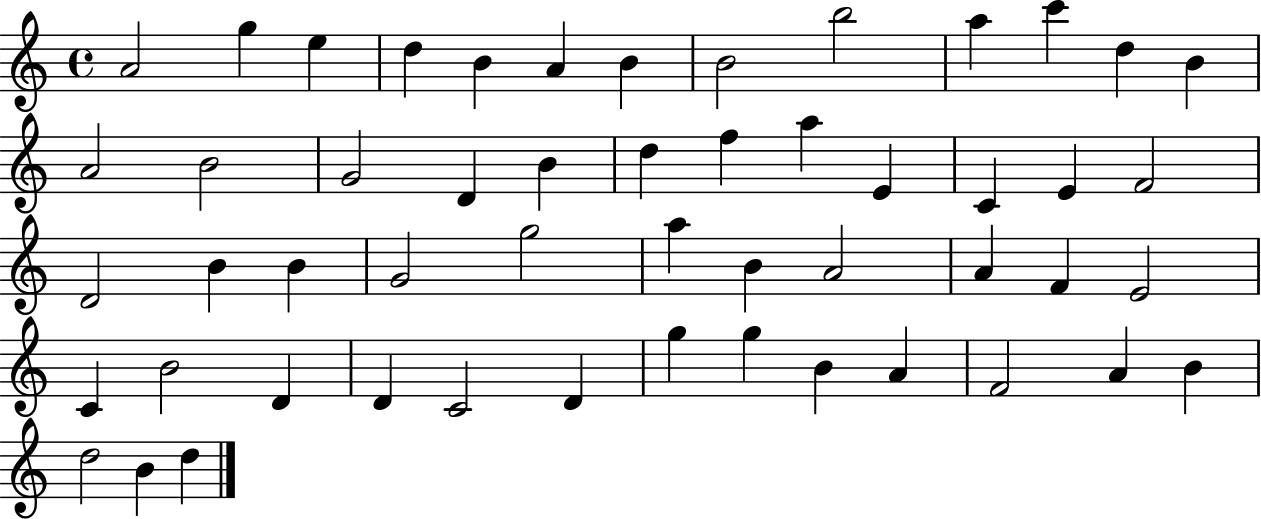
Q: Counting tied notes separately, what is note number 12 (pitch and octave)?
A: D5